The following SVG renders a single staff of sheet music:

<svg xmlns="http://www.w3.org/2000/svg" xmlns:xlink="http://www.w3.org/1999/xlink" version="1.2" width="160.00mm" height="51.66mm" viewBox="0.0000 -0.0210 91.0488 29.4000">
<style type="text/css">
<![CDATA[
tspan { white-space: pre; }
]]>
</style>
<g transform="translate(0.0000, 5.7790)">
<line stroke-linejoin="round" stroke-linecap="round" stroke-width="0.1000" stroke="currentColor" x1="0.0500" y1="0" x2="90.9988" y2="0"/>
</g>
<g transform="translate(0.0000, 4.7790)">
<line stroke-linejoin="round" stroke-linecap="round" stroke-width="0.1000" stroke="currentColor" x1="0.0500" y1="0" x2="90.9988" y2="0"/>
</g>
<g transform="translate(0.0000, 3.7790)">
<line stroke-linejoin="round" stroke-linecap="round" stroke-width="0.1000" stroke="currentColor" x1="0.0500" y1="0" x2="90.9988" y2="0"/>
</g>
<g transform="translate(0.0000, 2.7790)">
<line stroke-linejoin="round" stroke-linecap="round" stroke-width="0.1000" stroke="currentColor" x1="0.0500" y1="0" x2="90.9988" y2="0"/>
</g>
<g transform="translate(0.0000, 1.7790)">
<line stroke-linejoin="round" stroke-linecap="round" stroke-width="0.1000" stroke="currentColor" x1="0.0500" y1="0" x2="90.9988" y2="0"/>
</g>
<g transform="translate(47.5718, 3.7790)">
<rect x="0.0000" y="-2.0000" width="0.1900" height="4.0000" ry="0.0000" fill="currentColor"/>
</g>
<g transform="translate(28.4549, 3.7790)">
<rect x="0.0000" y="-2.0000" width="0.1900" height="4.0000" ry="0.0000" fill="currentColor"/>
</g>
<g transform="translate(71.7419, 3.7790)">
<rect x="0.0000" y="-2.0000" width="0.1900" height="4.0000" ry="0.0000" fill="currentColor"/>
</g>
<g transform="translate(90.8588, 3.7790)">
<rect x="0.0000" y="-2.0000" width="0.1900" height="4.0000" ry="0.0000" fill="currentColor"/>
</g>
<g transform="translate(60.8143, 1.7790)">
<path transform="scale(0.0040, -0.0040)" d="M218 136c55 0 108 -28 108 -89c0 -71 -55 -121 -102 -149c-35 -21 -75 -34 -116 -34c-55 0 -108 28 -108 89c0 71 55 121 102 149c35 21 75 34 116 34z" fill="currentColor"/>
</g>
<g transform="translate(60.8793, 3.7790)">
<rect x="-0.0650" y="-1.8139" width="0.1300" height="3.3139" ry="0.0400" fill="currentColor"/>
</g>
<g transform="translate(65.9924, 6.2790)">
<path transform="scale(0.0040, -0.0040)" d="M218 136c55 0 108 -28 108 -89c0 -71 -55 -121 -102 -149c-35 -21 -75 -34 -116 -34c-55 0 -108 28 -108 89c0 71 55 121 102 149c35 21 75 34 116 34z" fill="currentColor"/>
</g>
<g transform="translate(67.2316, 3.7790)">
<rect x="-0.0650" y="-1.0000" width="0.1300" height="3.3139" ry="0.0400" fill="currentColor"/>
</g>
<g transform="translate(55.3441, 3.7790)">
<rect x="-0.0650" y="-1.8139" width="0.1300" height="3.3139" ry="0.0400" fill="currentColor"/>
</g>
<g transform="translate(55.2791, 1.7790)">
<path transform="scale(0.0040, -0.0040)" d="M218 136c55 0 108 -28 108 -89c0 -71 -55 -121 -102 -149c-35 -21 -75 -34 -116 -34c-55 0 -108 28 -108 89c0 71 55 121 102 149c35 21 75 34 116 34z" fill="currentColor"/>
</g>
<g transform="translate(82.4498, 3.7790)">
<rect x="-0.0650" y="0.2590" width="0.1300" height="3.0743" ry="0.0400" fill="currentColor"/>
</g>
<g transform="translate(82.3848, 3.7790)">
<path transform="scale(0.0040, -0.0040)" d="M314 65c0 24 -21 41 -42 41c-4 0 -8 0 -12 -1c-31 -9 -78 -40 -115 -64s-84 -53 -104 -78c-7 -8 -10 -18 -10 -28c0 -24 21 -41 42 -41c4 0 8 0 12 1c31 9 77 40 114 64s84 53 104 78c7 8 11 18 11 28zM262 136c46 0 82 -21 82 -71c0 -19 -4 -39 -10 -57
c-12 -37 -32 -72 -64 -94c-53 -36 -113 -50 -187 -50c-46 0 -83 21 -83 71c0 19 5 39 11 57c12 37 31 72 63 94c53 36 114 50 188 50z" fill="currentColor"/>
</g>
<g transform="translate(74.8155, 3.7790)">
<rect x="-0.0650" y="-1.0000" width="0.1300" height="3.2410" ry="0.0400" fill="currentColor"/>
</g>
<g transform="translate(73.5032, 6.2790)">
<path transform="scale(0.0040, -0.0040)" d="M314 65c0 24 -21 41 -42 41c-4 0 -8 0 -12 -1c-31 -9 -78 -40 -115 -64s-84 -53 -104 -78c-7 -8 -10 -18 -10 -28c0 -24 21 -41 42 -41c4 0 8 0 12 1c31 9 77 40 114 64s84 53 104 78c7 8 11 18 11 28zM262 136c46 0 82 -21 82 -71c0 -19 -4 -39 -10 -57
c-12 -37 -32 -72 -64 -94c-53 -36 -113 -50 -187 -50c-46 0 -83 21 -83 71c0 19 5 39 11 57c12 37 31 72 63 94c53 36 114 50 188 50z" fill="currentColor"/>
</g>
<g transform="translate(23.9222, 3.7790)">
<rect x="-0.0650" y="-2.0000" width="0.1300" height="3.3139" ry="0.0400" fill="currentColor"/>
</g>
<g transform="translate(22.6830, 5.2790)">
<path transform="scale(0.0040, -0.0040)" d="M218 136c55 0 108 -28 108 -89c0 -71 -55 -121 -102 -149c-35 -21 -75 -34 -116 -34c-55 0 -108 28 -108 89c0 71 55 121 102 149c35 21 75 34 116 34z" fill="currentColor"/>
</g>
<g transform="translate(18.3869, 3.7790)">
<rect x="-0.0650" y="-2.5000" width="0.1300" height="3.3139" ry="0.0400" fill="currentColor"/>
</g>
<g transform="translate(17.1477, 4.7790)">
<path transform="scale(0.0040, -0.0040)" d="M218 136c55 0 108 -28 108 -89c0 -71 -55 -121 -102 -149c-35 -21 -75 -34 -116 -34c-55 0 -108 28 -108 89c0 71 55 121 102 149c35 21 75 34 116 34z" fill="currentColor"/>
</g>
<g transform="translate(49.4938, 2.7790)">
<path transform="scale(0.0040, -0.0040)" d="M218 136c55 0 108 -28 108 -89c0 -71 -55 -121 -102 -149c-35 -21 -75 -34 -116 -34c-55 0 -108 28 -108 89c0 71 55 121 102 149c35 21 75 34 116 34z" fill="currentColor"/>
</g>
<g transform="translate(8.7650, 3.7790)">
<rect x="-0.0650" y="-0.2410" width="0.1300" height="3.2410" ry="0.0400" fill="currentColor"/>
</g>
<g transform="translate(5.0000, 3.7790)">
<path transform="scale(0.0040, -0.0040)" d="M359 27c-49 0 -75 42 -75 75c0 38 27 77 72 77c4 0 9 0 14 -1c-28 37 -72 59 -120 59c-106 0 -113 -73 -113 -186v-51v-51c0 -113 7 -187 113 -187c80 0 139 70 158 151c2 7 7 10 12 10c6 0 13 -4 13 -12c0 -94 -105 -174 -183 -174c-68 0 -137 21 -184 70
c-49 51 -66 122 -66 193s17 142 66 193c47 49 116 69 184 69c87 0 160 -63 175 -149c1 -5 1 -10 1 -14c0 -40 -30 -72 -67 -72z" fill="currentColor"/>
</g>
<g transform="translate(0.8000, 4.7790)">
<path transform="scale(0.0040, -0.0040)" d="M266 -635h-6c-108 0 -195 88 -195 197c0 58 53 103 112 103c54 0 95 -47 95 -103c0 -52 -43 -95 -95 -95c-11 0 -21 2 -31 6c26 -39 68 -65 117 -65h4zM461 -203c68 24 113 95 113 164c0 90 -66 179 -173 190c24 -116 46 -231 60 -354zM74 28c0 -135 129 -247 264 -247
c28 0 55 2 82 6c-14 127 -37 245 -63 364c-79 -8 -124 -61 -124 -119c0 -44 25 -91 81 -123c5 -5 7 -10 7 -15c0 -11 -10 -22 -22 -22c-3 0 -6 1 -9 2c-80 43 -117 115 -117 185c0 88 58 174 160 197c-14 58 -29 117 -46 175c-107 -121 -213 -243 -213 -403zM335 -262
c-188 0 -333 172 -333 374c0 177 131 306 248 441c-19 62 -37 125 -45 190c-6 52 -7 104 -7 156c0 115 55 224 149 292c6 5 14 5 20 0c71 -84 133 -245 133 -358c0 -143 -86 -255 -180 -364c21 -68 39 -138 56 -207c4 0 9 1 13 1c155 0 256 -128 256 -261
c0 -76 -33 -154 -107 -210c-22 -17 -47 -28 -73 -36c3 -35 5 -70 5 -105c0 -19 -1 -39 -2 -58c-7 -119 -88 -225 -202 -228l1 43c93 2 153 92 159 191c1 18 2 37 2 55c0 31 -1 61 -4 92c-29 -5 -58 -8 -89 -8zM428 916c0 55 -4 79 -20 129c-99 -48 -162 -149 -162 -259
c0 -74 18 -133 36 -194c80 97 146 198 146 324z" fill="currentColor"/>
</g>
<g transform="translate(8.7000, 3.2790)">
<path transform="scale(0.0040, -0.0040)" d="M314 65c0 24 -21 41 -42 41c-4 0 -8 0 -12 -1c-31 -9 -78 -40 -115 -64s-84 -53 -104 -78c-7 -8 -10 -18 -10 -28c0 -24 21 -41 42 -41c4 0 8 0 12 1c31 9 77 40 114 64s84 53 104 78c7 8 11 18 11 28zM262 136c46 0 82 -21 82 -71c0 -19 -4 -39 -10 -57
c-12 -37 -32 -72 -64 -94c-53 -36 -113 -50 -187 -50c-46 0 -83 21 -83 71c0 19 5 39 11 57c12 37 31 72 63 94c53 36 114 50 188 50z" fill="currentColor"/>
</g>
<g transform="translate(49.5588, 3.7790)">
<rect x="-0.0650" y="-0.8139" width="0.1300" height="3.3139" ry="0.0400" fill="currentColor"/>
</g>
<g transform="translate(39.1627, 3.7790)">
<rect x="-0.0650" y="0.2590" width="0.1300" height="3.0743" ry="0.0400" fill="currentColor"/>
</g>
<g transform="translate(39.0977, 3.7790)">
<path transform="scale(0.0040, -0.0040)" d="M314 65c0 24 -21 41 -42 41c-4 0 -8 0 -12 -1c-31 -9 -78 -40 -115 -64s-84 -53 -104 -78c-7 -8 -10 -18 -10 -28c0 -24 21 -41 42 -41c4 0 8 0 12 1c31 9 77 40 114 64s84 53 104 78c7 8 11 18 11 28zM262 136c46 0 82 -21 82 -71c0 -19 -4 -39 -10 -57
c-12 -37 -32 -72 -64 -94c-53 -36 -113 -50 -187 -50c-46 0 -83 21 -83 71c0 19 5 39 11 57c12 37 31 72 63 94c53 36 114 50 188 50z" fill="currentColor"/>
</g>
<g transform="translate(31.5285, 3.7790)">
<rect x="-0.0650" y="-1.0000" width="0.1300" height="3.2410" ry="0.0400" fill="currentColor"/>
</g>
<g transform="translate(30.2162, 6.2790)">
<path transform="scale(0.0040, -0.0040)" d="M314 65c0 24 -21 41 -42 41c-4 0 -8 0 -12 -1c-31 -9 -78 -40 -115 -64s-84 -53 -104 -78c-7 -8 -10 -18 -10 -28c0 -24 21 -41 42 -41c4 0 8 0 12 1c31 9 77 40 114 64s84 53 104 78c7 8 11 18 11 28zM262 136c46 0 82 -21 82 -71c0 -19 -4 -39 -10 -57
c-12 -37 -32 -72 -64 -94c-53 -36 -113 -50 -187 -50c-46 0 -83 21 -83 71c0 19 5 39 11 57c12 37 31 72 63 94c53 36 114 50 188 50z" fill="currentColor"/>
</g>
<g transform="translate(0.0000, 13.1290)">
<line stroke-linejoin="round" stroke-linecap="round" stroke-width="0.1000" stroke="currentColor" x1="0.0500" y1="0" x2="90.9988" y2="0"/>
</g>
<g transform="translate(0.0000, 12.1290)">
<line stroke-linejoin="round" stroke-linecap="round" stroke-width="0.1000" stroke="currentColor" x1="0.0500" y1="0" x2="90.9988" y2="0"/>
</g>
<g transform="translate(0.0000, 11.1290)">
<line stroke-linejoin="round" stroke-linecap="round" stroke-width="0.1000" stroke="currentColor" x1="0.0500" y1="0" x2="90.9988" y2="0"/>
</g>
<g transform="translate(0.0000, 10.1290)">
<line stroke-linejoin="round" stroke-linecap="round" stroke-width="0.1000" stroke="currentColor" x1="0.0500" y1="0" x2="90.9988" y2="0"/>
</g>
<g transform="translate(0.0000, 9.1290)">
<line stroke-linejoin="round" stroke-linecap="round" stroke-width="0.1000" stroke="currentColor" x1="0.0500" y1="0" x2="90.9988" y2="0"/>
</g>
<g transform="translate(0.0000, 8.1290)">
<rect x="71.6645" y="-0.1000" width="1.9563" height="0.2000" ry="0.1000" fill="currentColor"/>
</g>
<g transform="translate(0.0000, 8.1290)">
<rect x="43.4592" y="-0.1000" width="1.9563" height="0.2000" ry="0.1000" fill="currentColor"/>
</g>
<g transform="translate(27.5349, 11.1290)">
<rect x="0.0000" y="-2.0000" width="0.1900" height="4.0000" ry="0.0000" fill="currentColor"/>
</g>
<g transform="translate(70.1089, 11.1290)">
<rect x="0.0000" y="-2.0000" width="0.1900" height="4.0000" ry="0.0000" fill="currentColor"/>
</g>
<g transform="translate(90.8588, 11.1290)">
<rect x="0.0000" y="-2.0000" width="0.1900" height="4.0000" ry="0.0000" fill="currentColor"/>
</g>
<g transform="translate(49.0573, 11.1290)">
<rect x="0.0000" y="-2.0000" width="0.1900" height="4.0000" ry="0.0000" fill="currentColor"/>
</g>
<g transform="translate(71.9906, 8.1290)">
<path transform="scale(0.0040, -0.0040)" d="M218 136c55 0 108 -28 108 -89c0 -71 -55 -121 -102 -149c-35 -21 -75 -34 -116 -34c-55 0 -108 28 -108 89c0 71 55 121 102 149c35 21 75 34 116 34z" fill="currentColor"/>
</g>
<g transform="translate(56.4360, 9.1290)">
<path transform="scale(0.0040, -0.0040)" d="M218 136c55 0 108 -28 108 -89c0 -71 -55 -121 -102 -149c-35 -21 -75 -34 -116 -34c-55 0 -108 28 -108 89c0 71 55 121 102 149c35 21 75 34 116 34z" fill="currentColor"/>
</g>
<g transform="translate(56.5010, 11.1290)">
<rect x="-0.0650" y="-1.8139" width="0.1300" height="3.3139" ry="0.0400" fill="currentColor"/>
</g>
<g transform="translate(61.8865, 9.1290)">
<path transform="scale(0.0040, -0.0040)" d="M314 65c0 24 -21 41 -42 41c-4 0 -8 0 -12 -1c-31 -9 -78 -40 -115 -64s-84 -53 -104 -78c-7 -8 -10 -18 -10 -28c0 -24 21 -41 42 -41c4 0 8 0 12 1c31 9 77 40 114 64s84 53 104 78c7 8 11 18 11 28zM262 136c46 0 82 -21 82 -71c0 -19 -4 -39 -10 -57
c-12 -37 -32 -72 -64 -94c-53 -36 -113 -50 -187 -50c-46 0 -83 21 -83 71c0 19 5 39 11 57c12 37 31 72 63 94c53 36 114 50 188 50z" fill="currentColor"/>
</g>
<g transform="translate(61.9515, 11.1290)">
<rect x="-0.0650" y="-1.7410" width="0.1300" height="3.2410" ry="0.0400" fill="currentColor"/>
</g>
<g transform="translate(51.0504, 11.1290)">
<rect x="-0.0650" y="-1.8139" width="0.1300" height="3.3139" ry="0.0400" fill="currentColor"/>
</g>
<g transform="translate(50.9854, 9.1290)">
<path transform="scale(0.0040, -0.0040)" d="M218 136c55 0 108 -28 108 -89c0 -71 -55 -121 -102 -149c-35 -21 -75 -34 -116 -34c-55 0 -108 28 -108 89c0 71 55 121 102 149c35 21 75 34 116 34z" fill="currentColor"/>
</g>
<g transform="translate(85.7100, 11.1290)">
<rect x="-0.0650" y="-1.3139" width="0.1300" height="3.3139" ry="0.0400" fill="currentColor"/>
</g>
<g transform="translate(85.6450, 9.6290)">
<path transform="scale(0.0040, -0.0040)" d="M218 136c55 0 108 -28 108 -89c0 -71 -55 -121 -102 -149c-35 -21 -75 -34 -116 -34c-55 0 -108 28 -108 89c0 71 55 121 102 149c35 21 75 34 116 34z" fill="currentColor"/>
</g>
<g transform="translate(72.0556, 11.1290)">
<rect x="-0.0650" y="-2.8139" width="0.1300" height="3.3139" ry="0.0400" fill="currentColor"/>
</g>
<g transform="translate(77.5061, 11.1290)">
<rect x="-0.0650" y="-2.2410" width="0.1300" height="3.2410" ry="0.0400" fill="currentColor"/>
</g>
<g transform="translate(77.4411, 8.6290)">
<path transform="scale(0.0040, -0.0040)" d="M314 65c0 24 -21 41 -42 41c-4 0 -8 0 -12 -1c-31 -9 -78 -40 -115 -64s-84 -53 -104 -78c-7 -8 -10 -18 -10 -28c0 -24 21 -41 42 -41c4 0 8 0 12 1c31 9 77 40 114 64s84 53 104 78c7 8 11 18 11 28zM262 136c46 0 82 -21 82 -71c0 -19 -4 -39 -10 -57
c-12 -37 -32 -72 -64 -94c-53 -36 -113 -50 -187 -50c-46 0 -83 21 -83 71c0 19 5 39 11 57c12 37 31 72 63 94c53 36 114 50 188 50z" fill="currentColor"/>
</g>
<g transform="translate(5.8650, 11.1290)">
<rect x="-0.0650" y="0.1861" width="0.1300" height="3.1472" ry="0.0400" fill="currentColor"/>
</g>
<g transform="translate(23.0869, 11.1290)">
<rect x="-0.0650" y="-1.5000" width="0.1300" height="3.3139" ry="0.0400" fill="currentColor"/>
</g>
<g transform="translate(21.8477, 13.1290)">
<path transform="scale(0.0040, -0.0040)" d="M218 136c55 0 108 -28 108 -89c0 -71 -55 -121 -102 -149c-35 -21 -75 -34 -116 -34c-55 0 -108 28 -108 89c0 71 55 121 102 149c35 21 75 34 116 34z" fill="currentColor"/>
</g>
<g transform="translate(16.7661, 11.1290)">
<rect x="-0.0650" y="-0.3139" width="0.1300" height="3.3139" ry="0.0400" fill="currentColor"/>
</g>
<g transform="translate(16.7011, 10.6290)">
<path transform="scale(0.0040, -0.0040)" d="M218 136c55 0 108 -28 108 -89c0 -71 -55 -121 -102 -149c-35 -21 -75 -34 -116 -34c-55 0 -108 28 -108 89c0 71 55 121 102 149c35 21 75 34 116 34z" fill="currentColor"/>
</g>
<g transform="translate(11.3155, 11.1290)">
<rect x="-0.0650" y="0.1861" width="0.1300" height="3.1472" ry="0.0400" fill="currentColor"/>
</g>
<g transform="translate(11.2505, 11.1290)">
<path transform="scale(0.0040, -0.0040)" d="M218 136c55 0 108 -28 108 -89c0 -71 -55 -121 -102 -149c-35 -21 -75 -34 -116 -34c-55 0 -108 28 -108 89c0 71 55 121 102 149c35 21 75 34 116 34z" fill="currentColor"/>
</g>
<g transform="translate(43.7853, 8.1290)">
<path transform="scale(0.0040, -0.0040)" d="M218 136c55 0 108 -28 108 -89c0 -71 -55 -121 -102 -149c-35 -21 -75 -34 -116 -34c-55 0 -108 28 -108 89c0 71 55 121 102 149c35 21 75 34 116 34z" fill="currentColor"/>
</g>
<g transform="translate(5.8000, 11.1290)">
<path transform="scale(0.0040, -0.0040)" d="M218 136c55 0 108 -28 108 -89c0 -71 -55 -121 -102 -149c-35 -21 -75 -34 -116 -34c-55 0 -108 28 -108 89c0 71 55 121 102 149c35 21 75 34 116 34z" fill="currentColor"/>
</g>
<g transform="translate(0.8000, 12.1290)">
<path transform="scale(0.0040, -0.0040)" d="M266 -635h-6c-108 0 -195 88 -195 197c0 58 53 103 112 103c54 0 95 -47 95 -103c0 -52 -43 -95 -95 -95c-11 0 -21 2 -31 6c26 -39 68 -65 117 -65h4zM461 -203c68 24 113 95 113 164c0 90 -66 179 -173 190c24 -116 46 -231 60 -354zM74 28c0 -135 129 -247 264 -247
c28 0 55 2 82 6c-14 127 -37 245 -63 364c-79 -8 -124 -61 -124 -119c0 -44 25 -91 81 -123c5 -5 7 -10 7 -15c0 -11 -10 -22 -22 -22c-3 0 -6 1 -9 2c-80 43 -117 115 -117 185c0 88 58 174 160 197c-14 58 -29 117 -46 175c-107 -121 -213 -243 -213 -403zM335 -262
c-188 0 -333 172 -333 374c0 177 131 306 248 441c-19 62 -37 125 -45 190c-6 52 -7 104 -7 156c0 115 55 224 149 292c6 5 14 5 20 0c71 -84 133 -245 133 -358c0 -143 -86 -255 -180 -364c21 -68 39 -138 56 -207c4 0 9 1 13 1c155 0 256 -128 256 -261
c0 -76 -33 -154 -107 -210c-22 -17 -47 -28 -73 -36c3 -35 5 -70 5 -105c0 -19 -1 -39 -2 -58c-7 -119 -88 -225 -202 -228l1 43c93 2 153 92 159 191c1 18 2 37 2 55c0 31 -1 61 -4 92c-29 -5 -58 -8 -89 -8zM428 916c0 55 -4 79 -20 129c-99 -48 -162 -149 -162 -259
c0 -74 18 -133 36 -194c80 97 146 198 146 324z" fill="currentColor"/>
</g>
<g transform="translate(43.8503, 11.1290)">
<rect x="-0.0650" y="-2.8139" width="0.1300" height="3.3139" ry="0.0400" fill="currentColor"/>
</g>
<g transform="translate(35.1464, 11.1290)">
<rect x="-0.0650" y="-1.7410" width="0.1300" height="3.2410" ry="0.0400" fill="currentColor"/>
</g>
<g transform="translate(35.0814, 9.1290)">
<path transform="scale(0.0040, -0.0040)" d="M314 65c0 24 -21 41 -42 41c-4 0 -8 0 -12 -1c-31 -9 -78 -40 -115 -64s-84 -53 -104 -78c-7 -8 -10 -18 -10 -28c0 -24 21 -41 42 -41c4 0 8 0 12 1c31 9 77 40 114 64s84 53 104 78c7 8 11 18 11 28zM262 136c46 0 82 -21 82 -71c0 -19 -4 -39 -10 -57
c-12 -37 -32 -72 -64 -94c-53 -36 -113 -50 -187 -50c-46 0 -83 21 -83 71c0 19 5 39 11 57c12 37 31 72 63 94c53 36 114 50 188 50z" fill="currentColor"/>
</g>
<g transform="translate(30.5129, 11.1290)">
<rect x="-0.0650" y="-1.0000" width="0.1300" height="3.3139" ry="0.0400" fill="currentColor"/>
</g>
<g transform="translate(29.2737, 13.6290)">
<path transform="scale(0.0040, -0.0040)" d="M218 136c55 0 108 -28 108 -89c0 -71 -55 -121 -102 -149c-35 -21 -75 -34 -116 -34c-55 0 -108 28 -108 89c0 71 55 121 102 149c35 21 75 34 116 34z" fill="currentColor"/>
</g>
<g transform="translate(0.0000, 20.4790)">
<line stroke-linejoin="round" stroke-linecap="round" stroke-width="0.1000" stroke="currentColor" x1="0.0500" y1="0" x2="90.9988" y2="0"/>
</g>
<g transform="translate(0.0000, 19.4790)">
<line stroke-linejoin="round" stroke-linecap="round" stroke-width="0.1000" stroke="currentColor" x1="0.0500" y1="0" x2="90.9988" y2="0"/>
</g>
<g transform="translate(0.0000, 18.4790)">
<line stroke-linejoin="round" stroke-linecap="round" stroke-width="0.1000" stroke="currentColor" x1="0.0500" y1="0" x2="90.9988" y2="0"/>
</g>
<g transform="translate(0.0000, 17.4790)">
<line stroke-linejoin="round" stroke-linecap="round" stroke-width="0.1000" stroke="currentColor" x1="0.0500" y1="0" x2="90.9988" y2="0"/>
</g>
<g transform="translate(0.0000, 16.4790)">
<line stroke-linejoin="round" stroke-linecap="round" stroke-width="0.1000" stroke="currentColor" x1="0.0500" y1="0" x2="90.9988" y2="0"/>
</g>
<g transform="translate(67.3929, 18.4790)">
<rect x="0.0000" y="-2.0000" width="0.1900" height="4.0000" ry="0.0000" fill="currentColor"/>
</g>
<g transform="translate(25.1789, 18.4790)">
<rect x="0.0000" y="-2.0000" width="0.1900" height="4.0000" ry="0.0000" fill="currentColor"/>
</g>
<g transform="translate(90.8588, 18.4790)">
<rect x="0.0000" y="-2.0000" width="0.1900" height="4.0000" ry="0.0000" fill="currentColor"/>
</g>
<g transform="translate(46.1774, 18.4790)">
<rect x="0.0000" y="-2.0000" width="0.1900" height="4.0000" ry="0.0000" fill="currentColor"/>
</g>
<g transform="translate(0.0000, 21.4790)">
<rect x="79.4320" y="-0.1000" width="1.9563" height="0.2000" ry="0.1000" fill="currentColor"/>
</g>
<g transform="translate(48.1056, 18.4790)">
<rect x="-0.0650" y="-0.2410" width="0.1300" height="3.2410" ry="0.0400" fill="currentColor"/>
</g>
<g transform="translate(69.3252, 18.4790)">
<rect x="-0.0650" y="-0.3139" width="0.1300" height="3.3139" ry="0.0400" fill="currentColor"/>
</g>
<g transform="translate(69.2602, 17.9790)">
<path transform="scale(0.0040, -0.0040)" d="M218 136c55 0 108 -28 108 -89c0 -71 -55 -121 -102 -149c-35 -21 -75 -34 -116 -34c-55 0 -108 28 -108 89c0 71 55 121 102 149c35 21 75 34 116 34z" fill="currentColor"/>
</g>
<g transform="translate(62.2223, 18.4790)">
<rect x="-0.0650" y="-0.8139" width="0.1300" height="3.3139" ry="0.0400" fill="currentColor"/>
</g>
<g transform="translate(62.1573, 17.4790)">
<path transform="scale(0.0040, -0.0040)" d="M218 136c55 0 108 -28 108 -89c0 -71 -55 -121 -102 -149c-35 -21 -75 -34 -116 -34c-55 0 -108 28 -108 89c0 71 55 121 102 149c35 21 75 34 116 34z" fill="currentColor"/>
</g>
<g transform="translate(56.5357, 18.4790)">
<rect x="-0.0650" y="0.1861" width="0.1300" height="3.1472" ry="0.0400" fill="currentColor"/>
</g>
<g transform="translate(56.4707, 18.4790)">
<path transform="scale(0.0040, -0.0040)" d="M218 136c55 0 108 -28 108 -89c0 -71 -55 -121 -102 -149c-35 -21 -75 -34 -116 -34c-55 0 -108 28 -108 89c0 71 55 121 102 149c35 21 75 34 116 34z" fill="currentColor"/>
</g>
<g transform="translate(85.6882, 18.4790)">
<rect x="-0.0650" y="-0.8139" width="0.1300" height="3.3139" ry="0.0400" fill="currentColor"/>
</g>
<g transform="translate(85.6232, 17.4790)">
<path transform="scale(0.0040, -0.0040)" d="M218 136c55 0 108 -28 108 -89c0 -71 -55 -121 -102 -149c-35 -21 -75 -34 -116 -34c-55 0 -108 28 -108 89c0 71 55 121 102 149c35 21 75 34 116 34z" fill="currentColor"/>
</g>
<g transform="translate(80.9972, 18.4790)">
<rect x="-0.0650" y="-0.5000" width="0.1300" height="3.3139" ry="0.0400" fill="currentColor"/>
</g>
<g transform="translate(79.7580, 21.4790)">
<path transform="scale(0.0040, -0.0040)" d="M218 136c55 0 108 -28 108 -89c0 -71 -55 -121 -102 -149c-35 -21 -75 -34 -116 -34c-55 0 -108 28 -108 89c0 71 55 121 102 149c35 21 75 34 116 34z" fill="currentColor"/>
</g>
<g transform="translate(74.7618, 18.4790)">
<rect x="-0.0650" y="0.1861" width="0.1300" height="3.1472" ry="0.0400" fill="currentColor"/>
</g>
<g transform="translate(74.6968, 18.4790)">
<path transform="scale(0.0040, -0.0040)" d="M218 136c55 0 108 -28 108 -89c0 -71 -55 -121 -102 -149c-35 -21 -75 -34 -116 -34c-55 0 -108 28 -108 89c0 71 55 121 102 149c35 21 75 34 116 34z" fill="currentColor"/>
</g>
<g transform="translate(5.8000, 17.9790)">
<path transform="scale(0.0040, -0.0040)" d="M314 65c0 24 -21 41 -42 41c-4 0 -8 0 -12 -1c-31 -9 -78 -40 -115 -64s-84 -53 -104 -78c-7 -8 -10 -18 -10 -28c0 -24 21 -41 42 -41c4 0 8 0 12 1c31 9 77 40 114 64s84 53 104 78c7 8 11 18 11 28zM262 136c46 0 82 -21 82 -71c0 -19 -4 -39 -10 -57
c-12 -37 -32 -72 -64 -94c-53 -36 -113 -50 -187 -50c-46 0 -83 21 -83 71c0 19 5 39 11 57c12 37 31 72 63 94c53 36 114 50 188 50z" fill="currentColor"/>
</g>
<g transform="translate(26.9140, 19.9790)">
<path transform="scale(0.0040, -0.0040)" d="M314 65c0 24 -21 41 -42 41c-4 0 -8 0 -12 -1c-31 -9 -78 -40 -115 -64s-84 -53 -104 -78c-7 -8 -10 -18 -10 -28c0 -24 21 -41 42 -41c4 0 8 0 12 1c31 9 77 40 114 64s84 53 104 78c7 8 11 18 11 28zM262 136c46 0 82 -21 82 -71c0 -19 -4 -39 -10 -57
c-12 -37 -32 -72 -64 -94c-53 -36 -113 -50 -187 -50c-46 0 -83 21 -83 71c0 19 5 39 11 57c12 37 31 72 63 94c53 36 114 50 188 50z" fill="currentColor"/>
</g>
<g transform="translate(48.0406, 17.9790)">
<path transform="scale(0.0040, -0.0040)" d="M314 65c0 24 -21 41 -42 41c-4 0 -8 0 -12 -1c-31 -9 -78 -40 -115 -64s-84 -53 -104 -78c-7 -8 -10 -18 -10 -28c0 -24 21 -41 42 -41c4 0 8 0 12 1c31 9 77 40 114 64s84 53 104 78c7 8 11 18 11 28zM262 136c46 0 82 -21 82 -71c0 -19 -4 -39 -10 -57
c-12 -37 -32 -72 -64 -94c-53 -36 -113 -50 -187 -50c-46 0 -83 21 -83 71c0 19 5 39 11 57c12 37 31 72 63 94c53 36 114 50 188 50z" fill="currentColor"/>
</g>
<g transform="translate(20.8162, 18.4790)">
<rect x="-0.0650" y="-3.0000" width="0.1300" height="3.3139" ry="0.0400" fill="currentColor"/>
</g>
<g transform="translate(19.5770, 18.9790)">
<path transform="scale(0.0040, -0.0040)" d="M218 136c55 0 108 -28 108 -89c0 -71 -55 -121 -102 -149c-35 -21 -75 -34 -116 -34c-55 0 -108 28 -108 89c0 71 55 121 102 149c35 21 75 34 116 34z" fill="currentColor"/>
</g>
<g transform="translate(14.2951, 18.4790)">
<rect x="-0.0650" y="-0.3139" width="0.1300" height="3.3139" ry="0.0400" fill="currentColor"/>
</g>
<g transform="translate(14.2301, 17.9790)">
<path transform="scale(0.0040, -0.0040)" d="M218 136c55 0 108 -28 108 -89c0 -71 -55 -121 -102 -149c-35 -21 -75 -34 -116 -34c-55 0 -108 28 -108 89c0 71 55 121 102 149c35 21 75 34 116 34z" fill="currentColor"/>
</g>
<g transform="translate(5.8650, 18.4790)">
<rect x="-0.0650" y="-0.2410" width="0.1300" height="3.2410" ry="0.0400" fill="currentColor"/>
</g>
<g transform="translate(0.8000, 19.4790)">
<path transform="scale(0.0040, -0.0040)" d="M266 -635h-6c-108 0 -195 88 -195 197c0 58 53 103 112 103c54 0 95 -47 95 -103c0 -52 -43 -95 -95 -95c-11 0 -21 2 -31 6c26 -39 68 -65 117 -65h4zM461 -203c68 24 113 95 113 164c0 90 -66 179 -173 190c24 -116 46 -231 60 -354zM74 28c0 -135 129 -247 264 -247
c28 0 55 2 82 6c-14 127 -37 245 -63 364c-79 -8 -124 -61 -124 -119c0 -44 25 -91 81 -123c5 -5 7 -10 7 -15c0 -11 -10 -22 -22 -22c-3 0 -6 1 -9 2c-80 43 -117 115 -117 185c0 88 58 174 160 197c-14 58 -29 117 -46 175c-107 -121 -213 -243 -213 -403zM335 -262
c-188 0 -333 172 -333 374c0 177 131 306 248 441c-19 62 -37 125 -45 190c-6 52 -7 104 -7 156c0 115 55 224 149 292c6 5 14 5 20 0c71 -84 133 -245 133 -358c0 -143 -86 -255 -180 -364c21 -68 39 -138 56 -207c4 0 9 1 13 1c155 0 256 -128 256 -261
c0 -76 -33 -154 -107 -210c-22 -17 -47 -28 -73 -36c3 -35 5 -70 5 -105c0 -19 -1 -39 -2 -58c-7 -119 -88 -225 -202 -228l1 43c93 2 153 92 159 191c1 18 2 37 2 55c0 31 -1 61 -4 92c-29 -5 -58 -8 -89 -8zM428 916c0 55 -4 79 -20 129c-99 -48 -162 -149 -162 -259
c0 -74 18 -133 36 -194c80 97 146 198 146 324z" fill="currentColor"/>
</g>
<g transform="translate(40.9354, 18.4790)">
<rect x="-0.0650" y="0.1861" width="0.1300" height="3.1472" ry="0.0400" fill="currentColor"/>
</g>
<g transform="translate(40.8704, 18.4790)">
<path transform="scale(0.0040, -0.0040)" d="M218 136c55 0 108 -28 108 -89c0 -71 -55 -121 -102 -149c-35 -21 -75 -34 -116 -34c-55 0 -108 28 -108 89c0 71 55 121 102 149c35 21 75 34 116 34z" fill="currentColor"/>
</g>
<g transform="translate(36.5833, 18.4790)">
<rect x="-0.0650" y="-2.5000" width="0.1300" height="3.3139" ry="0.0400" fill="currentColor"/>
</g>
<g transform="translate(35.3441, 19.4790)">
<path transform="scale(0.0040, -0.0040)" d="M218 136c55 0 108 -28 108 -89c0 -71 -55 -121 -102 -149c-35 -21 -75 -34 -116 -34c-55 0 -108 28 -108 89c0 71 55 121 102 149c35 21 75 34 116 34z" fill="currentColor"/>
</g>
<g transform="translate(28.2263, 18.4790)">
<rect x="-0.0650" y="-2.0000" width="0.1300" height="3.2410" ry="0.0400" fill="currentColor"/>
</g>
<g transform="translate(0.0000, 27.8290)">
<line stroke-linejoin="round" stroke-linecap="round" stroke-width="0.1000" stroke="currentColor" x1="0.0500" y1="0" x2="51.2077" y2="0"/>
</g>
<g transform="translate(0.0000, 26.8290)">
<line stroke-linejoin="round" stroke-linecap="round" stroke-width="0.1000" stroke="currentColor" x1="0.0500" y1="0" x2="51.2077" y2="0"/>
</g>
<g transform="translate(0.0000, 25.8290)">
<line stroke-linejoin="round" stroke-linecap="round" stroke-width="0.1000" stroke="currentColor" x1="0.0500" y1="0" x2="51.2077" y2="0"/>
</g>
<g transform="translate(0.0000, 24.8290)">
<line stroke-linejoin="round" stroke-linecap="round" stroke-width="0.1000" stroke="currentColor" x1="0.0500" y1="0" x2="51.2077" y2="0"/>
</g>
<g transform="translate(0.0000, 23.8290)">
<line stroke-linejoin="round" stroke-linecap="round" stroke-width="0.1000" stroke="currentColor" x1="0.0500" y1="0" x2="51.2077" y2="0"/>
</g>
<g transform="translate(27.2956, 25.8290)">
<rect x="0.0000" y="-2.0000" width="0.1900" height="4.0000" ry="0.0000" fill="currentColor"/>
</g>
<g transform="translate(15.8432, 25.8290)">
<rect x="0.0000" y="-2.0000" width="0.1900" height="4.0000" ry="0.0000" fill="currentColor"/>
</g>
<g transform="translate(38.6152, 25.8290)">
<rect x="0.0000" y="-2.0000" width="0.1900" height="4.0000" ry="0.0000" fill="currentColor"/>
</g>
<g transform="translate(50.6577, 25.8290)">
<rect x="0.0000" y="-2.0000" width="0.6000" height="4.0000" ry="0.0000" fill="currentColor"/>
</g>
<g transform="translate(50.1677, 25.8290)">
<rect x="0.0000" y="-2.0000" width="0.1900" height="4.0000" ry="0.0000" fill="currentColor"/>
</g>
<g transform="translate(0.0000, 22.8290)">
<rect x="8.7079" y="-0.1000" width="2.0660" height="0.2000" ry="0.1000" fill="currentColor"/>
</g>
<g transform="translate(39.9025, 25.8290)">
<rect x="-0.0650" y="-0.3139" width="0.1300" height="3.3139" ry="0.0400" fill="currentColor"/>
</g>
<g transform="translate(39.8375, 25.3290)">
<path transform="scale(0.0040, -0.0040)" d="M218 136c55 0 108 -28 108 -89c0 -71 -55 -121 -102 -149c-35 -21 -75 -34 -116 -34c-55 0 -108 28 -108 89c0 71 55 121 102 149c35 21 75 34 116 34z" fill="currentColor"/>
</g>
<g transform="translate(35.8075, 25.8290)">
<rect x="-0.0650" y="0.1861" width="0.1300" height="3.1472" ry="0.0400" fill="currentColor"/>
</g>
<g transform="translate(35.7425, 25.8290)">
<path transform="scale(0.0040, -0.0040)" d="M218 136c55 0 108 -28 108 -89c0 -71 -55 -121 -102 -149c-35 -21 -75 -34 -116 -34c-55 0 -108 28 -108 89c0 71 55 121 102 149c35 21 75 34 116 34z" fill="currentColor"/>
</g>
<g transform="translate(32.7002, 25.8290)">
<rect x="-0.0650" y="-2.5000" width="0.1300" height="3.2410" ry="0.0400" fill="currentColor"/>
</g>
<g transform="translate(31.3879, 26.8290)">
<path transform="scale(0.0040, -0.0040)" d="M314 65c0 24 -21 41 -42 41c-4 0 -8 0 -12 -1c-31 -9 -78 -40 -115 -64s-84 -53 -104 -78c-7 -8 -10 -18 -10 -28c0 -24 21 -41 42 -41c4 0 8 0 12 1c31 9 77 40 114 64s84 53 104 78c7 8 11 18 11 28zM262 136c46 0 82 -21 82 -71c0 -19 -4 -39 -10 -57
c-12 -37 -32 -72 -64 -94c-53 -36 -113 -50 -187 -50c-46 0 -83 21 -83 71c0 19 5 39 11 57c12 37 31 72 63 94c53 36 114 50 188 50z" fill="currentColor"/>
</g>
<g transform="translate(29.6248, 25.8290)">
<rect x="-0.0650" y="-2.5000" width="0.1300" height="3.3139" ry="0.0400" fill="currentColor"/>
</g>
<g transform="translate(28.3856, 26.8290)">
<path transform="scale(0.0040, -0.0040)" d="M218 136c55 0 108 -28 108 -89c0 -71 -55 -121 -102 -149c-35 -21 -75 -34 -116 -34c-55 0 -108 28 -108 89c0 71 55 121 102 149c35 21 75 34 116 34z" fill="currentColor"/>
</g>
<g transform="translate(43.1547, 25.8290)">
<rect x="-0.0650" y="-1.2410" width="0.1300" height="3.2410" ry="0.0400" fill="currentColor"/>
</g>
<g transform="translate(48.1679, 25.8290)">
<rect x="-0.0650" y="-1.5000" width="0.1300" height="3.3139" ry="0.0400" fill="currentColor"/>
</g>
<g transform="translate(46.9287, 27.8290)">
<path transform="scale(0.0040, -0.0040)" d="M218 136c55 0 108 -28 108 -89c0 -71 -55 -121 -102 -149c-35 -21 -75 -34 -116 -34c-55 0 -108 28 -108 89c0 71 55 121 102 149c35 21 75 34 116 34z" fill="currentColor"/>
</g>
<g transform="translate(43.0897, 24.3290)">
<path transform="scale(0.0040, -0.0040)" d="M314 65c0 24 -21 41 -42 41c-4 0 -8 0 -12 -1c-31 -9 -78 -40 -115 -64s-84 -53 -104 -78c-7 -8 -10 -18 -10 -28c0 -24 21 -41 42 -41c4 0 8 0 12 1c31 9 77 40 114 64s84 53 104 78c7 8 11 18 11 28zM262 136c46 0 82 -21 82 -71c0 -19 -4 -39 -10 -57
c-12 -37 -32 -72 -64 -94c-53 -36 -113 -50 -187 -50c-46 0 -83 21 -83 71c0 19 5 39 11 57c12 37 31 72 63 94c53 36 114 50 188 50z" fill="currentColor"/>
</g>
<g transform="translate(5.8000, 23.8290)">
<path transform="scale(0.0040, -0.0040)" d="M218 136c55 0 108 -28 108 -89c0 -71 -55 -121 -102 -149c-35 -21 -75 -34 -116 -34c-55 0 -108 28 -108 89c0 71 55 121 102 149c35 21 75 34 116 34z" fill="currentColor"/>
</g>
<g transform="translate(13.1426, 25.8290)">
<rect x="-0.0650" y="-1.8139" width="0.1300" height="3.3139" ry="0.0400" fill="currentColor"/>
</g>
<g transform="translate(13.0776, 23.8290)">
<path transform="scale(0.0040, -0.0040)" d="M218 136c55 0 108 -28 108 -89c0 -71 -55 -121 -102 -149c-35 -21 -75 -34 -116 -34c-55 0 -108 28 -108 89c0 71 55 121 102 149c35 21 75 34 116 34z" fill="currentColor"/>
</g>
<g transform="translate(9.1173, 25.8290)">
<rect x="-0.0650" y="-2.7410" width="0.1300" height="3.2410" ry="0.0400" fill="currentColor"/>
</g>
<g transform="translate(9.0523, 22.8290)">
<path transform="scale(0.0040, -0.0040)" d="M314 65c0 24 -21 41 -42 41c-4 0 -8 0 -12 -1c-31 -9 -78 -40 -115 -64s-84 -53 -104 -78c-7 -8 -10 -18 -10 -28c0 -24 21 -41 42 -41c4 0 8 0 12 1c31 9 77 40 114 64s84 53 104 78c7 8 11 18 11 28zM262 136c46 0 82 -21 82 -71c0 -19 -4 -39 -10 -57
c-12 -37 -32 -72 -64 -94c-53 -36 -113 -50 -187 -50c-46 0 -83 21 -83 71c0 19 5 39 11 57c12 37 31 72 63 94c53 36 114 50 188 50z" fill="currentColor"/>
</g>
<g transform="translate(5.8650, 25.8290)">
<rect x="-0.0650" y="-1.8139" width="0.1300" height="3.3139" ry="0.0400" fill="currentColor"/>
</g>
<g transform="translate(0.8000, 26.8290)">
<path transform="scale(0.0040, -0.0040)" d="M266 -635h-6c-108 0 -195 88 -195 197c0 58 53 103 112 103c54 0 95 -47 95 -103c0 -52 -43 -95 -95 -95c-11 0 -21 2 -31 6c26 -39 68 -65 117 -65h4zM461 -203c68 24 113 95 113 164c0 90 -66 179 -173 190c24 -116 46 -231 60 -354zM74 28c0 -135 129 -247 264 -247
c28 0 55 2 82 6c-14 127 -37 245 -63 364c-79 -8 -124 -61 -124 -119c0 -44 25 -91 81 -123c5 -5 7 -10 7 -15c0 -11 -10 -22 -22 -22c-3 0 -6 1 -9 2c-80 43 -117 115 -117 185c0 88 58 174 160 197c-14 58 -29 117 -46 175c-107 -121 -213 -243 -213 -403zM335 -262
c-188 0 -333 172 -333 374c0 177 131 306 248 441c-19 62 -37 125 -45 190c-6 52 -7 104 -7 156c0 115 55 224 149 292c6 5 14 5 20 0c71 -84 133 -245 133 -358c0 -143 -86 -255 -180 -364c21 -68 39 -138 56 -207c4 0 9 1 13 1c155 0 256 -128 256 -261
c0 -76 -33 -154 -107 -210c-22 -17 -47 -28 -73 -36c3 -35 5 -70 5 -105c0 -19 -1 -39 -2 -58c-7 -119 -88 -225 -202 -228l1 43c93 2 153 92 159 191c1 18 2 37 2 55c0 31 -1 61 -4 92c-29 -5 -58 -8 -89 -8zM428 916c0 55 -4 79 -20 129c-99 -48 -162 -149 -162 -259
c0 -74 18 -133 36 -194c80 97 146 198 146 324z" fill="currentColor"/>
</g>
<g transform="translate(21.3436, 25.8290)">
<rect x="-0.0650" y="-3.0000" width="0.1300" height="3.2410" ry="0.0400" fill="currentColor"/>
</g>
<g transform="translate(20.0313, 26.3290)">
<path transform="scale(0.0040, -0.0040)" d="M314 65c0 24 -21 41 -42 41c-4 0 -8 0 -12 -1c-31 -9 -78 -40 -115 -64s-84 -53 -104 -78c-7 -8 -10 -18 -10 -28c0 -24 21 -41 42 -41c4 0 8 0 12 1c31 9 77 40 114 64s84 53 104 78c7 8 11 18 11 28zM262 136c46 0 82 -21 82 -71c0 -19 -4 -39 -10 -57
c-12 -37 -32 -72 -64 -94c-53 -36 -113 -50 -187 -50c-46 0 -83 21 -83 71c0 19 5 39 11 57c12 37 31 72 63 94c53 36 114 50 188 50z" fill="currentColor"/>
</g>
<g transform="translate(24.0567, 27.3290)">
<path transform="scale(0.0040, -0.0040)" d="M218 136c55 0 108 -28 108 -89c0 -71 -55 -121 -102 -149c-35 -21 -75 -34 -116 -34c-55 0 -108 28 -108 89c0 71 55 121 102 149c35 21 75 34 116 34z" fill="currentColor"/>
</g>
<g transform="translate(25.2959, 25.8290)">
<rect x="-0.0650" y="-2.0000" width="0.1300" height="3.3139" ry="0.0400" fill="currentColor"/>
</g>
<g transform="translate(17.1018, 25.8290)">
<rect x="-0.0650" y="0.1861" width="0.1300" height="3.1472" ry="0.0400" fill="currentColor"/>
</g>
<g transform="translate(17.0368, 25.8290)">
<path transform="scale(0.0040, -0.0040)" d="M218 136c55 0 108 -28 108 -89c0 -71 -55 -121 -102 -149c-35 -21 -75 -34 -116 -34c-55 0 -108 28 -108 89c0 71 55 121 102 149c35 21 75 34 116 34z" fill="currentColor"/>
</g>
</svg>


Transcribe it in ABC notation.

X:1
T:
M:C
L:1/8
K:C
c4 G2 F2 | D4 B4 | d2 f2 f2 D2 | D4 B4 |
B2 B2 c2 E2 | D2 f4 a2 | f2 f2 f4 | a2 g4 e2 |
c4 c2 A2 | F4 G2 B2 | c4 B2 d2 | c2 B2 C2 d2 |
f2 a4 f2 | B2 A4 F2 | G2 G4 B2 | c2 e4 E2 |]